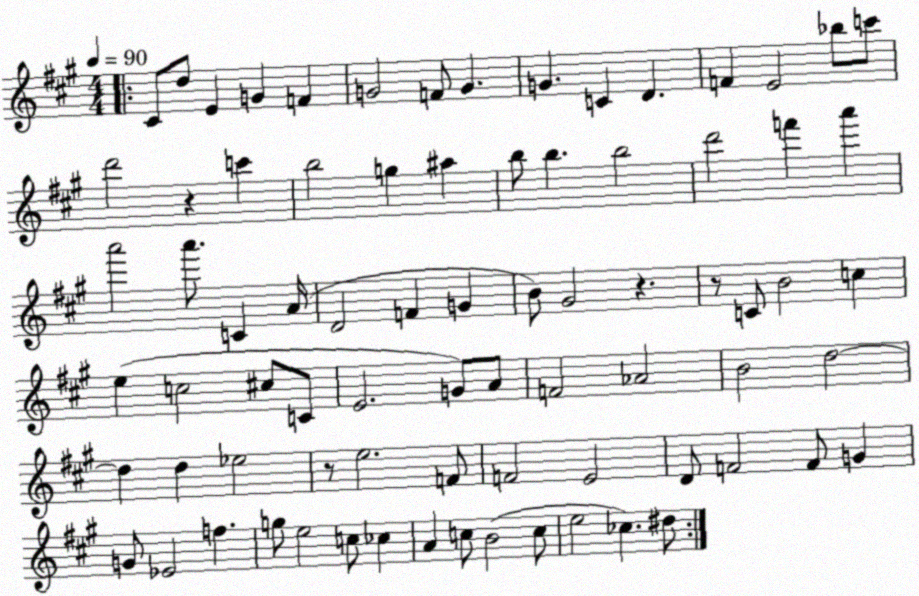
X:1
T:
M:4/4
L:1/8
Q:1/4=90
K:A
|: C d E2 =G2 =F2 | =G4 =F =G3 | =G3 =C2 D3 | =F2 E4 _b =c' |
d'4 z2 =c'2 | b4 =g2 ^a2 | b b3 b4 | d'4 =f'2 a'2 |
a'4 a'3/2 =C2 (A/2 | D4 =F2 =G2 | B) G4 z3 | z =C B4 =c2 |
(e2 =c4 ^c =C | E6 =G) A | =F4 _A4 | B4 d4- |
d2 d2 _e4 | z e6 =F | =F4 E4 | D =F4 =F =G2 |
=G _E4 =f3 | =g e4 =c _c2 | A2 =c (B4 =c | e4 _c3) ^d :|